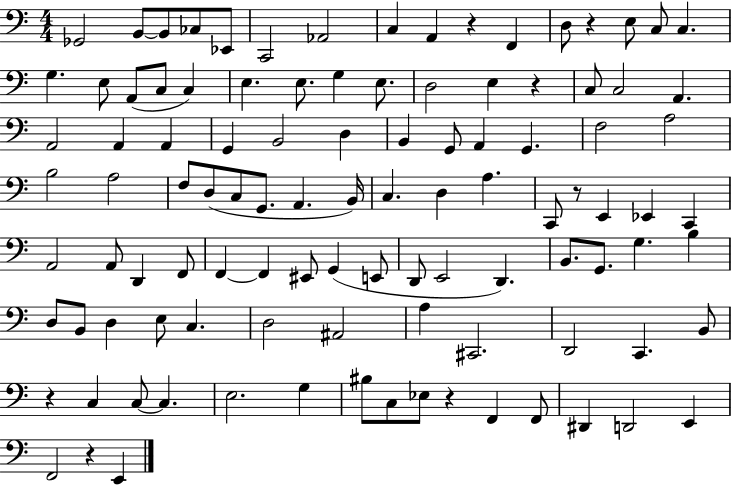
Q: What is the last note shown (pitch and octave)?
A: E2